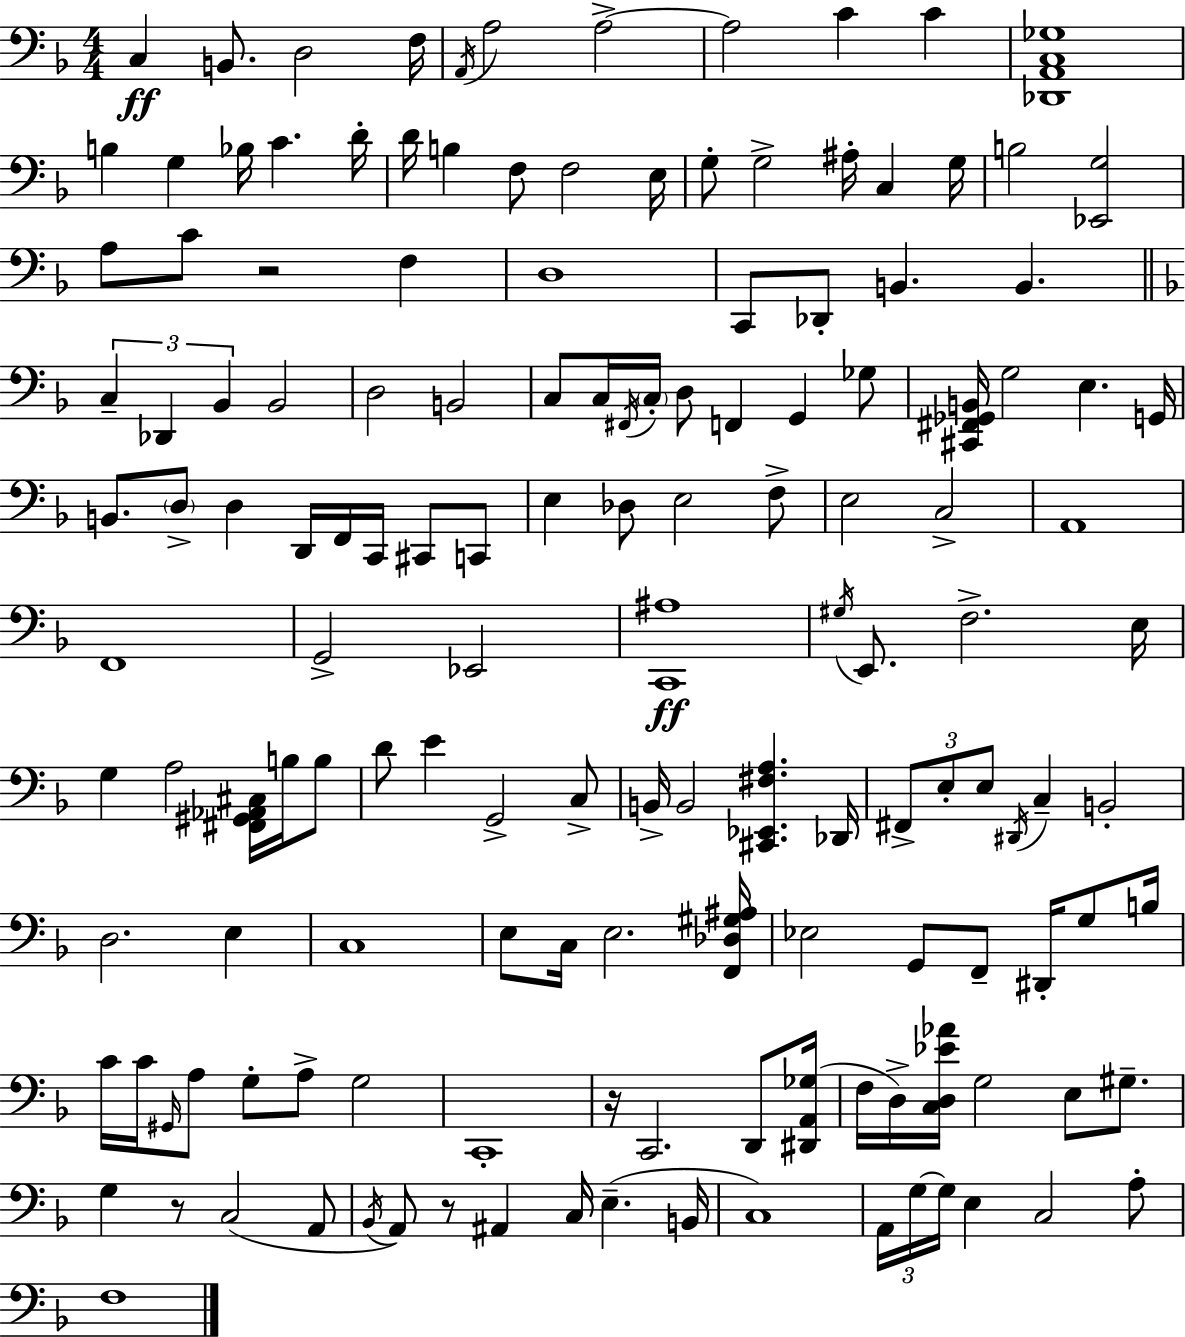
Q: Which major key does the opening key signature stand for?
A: F major